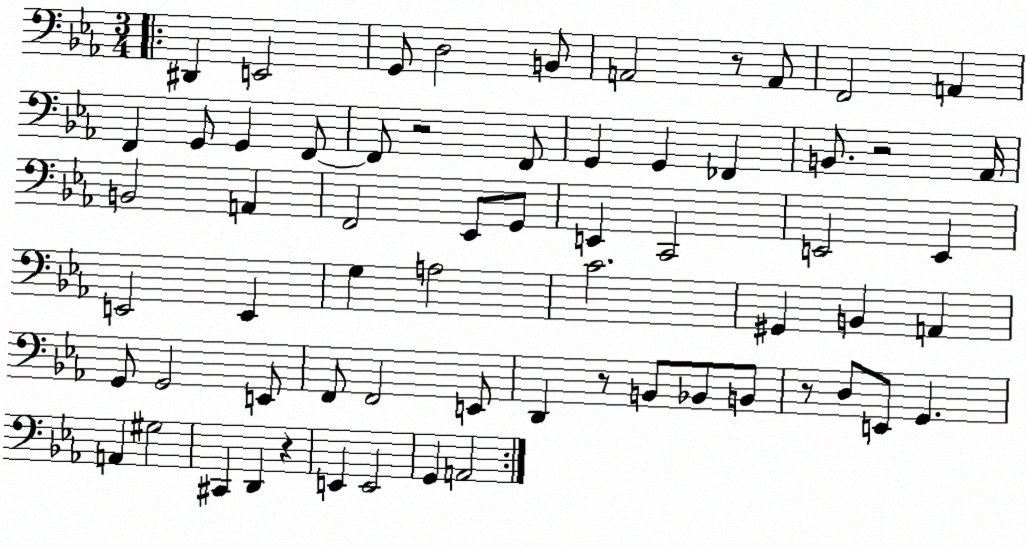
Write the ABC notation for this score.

X:1
T:
M:3/4
L:1/8
K:Eb clef=bass
|: ^D,,2 =E,,4 | G,, D,4 =B,, | =A,,4 z =A,, | F,,4 =A,,2 |
F,,2 G,, G,,2 F,,- | F,, z4 F,, | G,,2 G,,2 _F,,2 | =B,,3/2 z4 A,,/2 |
=B,,4 =A,,2 | F,,4 E,, G,, | =E,,2 C,,4 | =E,,4 =E,,2 |
=E,,4 =E,,2 | G,2 =A,4 | C6 | ^G,,2 =B,,2 =A,,2 |
G,, G,,4 =E,, | F,, F,,4 =E,, | D,,2 z =B,, _B,, =B,, | z D, =E,, G,,3 |
=A,,2 ^G,4 | ^C,,2 D,,2 z2 | =E,,2 =E,,4 | G,,2 =A,,4 :|